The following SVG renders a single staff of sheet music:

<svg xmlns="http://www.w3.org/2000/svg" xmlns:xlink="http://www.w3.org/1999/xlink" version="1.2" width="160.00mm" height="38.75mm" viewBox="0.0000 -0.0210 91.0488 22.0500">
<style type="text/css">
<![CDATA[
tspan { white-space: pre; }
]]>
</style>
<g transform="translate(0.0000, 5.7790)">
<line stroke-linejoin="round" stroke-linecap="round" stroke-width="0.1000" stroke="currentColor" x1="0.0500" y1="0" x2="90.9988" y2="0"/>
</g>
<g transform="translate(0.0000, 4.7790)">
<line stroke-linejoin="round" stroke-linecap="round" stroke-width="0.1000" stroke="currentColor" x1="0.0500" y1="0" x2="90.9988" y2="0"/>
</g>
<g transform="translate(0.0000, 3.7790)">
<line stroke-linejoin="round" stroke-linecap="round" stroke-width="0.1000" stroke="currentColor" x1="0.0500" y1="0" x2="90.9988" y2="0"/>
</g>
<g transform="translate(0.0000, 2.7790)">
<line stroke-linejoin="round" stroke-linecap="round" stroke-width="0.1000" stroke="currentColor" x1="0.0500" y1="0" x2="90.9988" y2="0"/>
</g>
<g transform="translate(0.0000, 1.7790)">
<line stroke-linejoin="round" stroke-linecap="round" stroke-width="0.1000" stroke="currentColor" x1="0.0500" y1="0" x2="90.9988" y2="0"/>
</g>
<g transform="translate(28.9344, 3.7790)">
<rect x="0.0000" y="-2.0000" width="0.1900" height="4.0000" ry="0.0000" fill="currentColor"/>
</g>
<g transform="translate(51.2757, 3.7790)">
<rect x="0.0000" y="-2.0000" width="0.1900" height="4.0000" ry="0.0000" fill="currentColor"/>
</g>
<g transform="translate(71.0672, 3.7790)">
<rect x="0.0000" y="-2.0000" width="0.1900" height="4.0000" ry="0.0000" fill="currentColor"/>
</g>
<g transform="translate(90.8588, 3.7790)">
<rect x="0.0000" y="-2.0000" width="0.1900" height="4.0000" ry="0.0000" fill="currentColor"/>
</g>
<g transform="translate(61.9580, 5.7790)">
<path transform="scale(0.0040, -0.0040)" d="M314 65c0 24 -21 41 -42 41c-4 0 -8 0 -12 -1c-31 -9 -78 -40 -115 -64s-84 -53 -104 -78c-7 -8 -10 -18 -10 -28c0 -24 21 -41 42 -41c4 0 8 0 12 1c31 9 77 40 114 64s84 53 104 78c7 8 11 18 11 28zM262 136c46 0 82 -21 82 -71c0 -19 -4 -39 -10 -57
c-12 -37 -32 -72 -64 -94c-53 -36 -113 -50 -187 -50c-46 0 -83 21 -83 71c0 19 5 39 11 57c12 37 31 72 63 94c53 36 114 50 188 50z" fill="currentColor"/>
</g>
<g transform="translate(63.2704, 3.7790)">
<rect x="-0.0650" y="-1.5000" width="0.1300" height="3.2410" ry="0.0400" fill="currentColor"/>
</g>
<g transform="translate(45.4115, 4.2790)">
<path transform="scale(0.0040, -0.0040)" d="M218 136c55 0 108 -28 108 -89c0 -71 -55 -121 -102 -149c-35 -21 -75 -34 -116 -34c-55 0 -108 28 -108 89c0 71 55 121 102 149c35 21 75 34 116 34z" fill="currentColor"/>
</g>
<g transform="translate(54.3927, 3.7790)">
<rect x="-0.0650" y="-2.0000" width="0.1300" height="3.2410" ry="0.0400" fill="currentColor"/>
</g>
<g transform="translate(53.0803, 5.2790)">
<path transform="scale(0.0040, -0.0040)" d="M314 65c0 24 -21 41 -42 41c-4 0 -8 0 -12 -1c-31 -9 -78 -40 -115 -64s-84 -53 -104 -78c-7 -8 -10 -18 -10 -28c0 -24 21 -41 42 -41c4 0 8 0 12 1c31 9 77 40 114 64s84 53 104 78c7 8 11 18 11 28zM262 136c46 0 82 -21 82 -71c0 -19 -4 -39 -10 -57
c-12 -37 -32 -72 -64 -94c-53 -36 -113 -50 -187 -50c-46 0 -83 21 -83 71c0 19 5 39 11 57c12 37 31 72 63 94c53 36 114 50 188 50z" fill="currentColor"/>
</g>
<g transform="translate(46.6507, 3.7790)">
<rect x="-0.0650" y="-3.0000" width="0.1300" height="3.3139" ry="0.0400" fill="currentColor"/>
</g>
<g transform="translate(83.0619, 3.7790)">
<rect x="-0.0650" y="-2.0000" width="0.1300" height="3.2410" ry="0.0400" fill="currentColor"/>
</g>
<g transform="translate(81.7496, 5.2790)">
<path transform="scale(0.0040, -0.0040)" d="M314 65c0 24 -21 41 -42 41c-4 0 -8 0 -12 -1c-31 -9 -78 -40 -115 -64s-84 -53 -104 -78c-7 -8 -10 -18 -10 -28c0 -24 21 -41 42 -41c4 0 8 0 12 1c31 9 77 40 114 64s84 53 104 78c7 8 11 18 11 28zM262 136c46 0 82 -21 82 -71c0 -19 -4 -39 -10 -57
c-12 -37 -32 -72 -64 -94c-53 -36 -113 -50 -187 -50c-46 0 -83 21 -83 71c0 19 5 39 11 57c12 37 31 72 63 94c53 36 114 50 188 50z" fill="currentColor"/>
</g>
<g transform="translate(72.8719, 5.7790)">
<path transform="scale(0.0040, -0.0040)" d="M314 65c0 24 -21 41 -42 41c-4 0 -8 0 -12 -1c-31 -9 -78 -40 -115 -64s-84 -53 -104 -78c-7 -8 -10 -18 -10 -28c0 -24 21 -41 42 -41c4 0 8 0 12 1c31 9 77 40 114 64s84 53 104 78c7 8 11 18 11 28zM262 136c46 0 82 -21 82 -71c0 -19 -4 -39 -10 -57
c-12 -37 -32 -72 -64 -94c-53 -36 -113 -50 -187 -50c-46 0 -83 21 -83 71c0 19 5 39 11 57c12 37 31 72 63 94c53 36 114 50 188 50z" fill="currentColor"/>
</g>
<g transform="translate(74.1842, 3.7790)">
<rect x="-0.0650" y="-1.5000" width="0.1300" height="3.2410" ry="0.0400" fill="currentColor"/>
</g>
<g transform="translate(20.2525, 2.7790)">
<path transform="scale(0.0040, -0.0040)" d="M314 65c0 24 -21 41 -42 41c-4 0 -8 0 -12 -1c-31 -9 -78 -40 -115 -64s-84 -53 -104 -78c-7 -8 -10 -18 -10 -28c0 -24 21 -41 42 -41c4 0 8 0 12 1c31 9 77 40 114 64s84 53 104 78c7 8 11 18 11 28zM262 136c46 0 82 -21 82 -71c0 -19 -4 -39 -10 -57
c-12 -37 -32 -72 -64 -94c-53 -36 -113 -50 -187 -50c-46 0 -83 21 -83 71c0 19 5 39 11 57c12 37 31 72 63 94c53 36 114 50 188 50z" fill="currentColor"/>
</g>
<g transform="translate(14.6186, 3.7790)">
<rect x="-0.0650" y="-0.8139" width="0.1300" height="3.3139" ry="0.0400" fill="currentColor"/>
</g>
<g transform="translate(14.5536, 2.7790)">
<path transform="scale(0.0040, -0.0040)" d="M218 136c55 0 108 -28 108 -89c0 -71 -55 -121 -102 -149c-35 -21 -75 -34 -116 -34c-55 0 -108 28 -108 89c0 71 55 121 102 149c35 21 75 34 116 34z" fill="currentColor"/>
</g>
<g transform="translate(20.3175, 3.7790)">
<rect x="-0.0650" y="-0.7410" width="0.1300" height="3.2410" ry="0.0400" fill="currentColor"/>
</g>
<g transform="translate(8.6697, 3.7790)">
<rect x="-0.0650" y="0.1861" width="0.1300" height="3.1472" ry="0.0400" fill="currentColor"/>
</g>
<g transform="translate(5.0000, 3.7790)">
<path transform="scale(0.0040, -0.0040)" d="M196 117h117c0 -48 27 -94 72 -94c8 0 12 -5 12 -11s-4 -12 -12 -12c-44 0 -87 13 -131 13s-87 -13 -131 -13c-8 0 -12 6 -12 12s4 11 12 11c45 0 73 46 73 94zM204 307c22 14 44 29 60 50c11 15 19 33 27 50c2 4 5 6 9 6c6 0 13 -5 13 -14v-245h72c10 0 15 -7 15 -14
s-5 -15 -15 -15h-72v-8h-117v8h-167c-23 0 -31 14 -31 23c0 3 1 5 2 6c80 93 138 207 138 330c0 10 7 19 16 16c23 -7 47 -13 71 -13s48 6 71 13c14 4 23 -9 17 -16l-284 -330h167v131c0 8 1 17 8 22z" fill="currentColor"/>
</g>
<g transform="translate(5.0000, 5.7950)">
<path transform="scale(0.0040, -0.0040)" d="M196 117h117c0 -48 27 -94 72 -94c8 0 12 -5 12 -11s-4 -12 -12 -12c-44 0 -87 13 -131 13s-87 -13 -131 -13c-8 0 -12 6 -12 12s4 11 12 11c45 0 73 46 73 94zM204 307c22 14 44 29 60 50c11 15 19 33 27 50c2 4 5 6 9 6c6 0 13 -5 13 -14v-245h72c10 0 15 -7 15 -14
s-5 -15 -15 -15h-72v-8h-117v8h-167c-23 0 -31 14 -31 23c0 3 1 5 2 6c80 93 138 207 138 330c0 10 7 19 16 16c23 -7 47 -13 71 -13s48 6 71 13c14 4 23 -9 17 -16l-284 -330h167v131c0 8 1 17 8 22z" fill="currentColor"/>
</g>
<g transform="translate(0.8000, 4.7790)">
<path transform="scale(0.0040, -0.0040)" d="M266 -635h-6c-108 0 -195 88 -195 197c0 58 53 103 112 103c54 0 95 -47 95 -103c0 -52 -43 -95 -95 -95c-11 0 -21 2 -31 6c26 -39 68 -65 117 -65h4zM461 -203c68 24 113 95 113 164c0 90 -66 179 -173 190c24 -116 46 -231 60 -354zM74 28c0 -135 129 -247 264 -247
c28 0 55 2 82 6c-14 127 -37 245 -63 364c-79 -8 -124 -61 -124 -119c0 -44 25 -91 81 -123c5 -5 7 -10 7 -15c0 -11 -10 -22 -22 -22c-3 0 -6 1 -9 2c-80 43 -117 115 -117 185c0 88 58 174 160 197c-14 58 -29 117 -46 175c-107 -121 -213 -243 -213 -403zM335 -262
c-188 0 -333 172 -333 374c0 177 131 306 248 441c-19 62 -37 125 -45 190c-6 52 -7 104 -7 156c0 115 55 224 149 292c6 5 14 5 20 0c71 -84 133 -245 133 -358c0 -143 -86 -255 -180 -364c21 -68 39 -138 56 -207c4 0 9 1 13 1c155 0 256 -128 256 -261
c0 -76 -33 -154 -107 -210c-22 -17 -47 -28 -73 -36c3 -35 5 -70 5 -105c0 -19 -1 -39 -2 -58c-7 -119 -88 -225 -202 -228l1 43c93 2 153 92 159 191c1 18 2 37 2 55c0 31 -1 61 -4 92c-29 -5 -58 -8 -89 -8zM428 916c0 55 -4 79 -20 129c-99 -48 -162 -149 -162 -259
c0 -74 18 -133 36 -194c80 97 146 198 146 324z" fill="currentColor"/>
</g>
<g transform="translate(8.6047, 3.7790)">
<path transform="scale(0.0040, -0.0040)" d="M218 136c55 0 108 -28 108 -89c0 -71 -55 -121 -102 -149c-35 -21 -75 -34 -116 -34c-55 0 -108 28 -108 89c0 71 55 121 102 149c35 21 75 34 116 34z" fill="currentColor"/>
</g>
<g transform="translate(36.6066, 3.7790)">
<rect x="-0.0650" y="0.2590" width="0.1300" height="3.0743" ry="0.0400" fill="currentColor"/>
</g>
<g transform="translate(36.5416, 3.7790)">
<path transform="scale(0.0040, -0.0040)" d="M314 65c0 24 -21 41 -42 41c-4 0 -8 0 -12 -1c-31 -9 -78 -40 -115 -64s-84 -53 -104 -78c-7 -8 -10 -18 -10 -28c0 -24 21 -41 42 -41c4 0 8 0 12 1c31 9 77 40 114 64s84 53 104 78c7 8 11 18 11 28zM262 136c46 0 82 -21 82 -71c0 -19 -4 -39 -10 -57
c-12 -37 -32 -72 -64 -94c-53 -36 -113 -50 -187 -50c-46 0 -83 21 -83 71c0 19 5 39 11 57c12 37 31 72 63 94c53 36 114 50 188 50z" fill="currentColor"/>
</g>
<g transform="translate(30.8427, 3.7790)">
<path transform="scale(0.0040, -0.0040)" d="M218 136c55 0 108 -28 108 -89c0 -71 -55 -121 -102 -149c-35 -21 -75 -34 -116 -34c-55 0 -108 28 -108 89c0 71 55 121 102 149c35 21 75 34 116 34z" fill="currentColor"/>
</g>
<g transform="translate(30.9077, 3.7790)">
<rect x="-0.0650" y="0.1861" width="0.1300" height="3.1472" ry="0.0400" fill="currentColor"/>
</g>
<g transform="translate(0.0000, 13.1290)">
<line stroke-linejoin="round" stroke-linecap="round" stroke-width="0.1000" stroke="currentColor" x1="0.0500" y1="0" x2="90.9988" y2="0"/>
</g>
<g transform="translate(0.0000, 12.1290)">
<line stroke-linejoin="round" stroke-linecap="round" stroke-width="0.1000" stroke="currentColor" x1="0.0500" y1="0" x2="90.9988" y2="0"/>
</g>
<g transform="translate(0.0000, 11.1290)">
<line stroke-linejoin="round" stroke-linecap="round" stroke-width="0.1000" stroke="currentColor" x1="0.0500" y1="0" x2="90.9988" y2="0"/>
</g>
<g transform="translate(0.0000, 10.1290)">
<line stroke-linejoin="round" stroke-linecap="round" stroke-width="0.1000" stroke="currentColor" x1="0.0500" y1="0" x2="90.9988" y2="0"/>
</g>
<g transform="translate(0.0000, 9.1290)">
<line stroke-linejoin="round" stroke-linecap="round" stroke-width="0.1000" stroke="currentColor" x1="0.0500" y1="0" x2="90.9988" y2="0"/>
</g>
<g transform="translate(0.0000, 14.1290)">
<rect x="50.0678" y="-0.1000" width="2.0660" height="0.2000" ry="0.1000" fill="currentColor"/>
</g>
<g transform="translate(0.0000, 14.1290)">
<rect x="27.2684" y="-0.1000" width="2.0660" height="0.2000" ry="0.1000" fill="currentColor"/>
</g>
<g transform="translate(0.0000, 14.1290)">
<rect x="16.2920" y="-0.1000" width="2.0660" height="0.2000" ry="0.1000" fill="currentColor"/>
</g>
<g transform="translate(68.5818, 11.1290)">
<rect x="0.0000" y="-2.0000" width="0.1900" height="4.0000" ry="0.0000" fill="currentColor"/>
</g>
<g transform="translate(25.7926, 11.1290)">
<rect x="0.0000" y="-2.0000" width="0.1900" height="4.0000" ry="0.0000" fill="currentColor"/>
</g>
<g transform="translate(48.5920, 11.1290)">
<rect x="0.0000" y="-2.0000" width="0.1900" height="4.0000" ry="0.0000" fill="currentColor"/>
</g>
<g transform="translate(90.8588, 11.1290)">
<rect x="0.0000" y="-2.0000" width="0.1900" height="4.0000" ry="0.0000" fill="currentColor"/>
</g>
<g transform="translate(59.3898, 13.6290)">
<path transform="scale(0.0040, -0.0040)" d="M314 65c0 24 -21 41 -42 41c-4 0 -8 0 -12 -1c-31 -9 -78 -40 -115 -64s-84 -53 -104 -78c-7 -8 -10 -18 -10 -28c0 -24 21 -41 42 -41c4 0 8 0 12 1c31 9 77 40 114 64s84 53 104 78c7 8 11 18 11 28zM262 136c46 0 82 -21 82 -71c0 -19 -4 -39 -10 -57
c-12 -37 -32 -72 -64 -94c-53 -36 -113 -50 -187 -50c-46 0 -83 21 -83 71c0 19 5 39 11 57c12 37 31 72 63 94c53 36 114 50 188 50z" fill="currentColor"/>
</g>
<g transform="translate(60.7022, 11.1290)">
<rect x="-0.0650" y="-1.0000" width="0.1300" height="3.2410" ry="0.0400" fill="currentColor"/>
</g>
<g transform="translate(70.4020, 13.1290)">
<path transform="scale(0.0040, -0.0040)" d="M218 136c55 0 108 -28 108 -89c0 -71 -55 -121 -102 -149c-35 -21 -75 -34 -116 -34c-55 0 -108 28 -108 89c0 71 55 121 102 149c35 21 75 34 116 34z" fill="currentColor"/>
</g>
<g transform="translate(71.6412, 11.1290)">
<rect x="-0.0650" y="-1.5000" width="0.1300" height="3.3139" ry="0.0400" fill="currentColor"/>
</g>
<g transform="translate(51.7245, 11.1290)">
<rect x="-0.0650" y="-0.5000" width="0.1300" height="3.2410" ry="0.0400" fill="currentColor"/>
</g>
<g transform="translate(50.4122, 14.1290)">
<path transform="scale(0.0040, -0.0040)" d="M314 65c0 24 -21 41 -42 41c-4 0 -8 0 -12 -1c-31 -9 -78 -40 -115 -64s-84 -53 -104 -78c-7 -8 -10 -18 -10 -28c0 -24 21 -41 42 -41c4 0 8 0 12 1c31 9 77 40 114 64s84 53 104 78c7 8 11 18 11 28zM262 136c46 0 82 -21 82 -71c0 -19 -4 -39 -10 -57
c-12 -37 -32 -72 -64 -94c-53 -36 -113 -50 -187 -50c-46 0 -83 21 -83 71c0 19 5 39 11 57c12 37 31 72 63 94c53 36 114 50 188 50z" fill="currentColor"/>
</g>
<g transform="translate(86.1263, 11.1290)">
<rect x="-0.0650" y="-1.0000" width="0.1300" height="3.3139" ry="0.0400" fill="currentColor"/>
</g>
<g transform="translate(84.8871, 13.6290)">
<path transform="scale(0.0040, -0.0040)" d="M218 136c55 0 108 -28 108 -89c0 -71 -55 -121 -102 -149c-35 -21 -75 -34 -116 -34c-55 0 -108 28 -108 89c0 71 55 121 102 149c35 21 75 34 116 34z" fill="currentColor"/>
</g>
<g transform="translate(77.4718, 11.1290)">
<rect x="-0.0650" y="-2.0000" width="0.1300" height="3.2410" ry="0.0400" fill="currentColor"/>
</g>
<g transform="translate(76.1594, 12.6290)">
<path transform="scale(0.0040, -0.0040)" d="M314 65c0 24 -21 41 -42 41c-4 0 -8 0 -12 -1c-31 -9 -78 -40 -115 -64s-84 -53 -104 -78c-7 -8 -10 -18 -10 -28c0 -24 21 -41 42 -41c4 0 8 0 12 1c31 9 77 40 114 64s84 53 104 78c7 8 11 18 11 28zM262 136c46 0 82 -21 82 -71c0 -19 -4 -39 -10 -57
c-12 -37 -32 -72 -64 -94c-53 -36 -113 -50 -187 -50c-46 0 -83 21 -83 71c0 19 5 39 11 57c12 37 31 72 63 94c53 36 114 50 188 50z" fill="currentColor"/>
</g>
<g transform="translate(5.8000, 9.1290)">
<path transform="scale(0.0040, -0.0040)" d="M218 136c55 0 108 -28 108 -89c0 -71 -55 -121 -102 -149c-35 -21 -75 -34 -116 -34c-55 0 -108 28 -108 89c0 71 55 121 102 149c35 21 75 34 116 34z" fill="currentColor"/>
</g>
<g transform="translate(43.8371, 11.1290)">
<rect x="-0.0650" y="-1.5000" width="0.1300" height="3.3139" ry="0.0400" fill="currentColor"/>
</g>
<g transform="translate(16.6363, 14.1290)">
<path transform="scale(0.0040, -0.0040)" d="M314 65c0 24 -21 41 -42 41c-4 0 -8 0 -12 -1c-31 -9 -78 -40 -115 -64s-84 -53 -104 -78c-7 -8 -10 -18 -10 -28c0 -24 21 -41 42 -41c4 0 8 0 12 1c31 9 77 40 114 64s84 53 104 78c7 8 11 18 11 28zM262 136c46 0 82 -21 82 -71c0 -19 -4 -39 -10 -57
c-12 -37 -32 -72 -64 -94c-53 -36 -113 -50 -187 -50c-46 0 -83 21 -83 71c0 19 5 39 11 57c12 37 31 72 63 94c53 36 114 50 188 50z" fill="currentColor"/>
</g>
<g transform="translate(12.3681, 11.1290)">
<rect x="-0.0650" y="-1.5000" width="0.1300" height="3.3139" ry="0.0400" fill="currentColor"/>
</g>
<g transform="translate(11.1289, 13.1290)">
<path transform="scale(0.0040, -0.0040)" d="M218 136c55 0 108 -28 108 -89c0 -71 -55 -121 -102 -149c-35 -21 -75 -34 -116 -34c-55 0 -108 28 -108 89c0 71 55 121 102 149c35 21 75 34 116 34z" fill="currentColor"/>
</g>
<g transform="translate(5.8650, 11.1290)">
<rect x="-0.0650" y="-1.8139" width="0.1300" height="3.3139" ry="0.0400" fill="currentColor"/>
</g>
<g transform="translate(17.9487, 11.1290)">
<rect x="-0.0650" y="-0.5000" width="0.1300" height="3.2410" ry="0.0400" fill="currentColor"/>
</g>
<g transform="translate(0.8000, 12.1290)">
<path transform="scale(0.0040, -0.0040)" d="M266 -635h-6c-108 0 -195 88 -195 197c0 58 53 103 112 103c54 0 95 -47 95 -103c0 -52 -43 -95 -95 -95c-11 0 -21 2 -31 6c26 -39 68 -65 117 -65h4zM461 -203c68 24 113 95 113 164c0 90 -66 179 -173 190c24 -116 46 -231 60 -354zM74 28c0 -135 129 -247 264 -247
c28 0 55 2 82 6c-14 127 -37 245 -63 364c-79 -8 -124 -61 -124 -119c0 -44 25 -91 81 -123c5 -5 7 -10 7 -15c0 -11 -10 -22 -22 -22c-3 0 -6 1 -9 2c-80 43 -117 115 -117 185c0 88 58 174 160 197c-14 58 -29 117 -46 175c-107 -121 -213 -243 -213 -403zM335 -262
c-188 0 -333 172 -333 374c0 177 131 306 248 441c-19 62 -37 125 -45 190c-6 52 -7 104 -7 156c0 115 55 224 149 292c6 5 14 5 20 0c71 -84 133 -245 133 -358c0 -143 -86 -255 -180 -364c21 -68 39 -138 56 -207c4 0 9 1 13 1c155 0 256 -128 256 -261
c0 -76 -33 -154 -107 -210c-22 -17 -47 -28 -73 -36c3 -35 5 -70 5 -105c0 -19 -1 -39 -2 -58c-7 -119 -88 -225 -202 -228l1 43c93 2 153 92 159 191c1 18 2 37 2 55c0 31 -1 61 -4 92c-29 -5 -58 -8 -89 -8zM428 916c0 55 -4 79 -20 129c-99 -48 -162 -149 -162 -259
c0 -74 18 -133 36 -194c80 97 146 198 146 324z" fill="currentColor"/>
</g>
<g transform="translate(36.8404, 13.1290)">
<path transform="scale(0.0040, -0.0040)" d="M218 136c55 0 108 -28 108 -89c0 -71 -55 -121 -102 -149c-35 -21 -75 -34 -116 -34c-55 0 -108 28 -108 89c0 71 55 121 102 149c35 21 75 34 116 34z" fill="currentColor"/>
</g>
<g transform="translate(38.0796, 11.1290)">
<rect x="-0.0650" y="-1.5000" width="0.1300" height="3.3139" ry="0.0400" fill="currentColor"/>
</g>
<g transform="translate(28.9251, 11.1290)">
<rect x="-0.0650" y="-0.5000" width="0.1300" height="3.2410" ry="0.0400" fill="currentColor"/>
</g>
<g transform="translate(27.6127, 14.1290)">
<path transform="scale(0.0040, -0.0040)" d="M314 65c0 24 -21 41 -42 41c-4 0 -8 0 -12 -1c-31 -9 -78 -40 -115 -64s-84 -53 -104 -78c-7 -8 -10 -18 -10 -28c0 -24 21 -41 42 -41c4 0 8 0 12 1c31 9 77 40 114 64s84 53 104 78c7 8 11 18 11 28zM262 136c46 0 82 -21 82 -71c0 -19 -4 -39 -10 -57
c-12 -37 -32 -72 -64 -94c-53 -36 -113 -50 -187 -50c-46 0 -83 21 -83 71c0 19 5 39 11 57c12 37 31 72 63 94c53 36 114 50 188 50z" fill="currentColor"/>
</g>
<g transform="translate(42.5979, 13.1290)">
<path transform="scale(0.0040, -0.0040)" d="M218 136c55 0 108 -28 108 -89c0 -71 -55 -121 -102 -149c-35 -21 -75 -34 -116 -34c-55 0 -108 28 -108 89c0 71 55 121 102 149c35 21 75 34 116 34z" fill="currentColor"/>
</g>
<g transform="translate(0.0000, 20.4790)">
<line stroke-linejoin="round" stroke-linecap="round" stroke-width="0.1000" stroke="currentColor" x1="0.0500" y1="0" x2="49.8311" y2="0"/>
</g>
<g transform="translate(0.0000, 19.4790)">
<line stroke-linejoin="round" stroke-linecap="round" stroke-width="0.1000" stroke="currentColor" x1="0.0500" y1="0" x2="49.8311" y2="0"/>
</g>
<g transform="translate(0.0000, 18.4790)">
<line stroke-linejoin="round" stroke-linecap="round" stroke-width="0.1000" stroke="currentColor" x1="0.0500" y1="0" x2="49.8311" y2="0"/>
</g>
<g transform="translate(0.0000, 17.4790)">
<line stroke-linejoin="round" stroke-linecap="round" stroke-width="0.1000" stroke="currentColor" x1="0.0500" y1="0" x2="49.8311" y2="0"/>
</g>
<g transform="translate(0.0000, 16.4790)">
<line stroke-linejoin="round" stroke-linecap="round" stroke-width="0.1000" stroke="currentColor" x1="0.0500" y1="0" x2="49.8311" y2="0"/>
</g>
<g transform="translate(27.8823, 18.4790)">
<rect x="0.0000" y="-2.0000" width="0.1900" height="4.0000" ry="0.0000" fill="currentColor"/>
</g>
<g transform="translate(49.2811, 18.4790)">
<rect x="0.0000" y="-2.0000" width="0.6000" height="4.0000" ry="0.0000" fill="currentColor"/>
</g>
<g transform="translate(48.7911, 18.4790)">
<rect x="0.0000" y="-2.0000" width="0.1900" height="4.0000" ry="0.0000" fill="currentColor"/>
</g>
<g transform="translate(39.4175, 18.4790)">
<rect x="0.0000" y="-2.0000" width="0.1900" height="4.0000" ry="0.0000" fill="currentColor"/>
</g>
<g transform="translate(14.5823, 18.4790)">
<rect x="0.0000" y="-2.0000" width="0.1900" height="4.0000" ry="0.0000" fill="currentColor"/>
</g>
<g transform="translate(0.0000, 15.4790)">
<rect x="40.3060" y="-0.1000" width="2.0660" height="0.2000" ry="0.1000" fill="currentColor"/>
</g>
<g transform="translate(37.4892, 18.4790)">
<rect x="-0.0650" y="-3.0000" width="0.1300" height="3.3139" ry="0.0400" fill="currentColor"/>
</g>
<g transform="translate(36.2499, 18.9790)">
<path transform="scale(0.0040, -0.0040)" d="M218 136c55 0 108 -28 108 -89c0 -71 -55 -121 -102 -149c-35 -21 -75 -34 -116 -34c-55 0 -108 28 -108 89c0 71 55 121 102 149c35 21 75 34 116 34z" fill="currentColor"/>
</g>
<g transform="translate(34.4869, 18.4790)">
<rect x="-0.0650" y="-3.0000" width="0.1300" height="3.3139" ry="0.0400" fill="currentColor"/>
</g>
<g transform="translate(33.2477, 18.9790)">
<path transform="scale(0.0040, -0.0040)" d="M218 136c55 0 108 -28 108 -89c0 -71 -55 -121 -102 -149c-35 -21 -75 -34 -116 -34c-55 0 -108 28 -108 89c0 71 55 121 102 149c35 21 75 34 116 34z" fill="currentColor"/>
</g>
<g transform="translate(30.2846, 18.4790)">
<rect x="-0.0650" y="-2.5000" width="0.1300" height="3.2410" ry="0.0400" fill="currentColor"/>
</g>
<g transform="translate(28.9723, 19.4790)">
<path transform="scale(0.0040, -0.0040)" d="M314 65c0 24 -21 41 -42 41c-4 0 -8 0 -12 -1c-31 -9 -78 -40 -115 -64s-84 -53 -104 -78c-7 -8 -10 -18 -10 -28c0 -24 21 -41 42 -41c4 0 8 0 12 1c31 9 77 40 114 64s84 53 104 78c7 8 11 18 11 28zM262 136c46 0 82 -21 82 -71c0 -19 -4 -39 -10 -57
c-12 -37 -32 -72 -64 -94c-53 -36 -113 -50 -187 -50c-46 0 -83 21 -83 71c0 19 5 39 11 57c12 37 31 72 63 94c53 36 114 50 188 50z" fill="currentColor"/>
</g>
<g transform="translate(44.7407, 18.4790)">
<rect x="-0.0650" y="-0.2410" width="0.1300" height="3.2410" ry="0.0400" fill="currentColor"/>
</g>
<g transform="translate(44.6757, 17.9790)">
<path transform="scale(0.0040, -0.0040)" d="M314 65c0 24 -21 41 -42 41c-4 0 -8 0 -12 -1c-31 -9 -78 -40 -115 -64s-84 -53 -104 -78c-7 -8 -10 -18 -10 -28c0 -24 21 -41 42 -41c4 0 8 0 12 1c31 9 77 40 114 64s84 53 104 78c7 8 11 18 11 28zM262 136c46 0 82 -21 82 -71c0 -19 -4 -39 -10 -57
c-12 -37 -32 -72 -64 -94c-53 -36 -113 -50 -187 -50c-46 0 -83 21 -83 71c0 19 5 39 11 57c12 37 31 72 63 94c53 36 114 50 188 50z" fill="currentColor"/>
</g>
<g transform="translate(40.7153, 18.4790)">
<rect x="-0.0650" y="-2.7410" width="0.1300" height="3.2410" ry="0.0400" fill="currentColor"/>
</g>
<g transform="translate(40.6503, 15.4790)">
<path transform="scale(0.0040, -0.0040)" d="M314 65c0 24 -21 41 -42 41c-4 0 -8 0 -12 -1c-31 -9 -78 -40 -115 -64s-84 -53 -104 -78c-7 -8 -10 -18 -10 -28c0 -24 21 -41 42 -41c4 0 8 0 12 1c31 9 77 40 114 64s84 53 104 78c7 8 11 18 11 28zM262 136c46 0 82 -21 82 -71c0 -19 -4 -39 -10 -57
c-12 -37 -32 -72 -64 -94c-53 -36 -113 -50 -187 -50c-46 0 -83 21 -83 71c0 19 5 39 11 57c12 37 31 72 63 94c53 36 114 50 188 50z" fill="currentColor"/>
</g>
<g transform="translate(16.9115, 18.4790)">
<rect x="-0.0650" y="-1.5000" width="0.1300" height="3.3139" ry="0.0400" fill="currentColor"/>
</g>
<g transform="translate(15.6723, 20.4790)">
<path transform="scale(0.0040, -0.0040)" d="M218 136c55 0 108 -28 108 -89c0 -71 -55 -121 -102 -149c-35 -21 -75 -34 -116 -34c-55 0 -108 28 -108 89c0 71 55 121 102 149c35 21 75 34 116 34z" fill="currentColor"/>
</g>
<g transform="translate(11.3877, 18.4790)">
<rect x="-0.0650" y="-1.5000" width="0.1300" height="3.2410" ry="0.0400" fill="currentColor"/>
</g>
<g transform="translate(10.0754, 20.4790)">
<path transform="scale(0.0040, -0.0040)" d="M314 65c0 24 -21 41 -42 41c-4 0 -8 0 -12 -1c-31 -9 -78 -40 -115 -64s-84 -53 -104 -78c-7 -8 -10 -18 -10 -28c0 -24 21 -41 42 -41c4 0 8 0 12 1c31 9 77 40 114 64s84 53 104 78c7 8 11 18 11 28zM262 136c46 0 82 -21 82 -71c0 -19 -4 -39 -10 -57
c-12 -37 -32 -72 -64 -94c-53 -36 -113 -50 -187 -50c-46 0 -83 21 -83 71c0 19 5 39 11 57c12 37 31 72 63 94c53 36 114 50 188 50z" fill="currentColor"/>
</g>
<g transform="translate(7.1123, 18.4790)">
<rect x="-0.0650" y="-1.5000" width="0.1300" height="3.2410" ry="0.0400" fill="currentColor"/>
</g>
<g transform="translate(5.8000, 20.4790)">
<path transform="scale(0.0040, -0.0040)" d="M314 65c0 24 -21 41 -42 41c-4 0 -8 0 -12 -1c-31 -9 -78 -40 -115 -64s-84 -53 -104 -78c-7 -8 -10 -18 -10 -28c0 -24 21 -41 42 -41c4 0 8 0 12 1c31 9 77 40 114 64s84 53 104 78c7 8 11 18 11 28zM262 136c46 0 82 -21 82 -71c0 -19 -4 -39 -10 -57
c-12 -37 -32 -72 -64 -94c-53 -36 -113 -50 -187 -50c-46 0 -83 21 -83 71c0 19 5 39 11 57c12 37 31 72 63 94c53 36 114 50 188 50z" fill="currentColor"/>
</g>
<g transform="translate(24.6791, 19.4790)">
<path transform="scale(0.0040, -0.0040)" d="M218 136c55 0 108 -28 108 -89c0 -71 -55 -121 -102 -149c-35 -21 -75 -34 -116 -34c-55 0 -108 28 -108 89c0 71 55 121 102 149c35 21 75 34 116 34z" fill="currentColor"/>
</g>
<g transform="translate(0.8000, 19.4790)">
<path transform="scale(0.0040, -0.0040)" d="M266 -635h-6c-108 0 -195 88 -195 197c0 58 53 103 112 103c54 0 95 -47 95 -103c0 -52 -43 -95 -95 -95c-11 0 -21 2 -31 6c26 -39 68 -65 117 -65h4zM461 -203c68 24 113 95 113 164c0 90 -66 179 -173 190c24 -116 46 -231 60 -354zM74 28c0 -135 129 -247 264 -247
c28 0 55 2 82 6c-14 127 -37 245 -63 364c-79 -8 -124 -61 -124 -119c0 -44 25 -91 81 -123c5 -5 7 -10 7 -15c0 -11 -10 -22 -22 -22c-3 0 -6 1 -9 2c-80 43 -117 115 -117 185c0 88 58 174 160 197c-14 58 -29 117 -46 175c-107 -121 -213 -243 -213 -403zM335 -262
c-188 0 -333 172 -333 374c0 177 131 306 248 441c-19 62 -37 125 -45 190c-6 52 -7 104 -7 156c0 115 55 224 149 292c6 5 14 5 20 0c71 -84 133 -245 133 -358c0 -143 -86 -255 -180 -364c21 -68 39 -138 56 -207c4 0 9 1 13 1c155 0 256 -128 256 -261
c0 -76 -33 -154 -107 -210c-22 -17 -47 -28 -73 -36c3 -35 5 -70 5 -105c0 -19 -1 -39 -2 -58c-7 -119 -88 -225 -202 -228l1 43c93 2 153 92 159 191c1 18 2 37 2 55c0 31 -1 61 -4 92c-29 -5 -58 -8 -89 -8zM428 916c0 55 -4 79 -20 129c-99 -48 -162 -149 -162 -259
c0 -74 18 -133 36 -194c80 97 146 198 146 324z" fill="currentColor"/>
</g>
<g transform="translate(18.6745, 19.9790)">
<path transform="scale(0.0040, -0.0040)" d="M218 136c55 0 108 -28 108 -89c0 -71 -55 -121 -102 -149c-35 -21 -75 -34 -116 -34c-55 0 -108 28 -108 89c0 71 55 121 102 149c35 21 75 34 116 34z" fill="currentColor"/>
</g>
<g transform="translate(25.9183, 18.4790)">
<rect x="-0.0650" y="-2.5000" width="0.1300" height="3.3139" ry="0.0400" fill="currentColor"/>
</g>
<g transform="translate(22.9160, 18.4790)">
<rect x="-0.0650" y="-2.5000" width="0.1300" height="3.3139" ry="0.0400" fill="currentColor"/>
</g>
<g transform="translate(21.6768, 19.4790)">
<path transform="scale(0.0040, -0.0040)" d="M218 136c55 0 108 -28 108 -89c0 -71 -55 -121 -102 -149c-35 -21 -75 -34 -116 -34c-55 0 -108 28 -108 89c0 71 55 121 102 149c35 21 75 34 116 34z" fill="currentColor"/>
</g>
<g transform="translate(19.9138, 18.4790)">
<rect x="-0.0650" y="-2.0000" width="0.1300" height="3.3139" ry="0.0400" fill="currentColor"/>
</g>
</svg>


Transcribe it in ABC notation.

X:1
T:
M:4/4
L:1/8
K:C
B2 d2 d4 | B2 B4 A2 | F4 E4 | E4 F4 |
f2 E2 C4 | C4 E2 E2 | C4 D4 | E2 F4 D2 |
E4 E4 | E2 F2 G2 G2 | G4 A2 A2 | a4 c4 |]